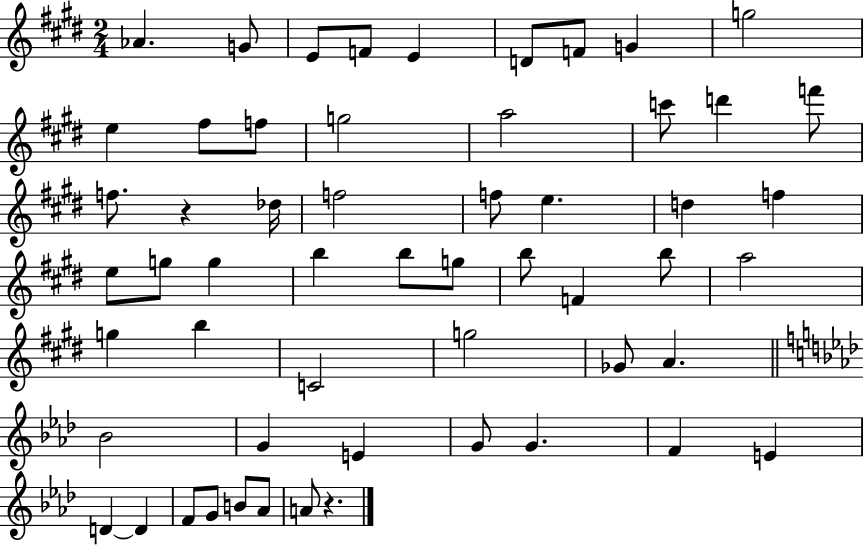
{
  \clef treble
  \numericTimeSignature
  \time 2/4
  \key e \major
  aes'4. g'8 | e'8 f'8 e'4 | d'8 f'8 g'4 | g''2 | \break e''4 fis''8 f''8 | g''2 | a''2 | c'''8 d'''4 f'''8 | \break f''8. r4 des''16 | f''2 | f''8 e''4. | d''4 f''4 | \break e''8 g''8 g''4 | b''4 b''8 g''8 | b''8 f'4 b''8 | a''2 | \break g''4 b''4 | c'2 | g''2 | ges'8 a'4. | \break \bar "||" \break \key f \minor bes'2 | g'4 e'4 | g'8 g'4. | f'4 e'4 | \break d'4~ d'4 | f'8 g'8 b'8 aes'8 | a'8 r4. | \bar "|."
}